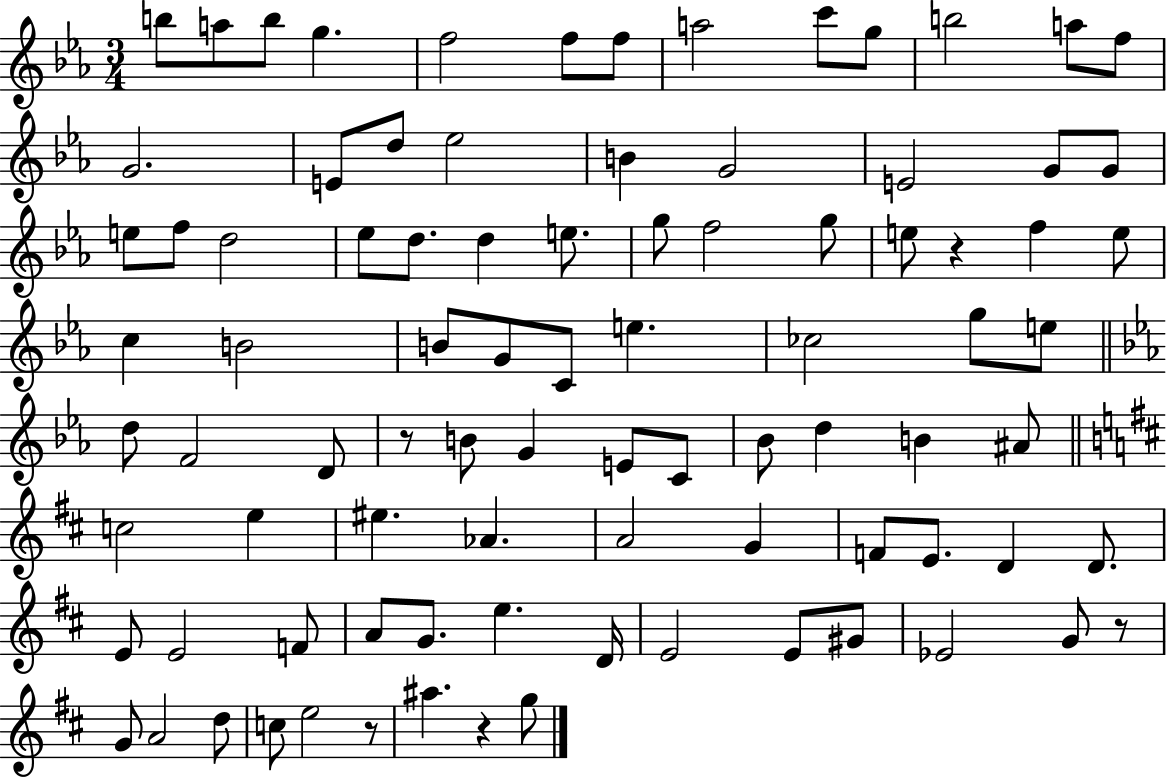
{
  \clef treble
  \numericTimeSignature
  \time 3/4
  \key ees \major
  b''8 a''8 b''8 g''4. | f''2 f''8 f''8 | a''2 c'''8 g''8 | b''2 a''8 f''8 | \break g'2. | e'8 d''8 ees''2 | b'4 g'2 | e'2 g'8 g'8 | \break e''8 f''8 d''2 | ees''8 d''8. d''4 e''8. | g''8 f''2 g''8 | e''8 r4 f''4 e''8 | \break c''4 b'2 | b'8 g'8 c'8 e''4. | ces''2 g''8 e''8 | \bar "||" \break \key c \minor d''8 f'2 d'8 | r8 b'8 g'4 e'8 c'8 | bes'8 d''4 b'4 ais'8 | \bar "||" \break \key b \minor c''2 e''4 | eis''4. aes'4. | a'2 g'4 | f'8 e'8. d'4 d'8. | \break e'8 e'2 f'8 | a'8 g'8. e''4. d'16 | e'2 e'8 gis'8 | ees'2 g'8 r8 | \break g'8 a'2 d''8 | c''8 e''2 r8 | ais''4. r4 g''8 | \bar "|."
}